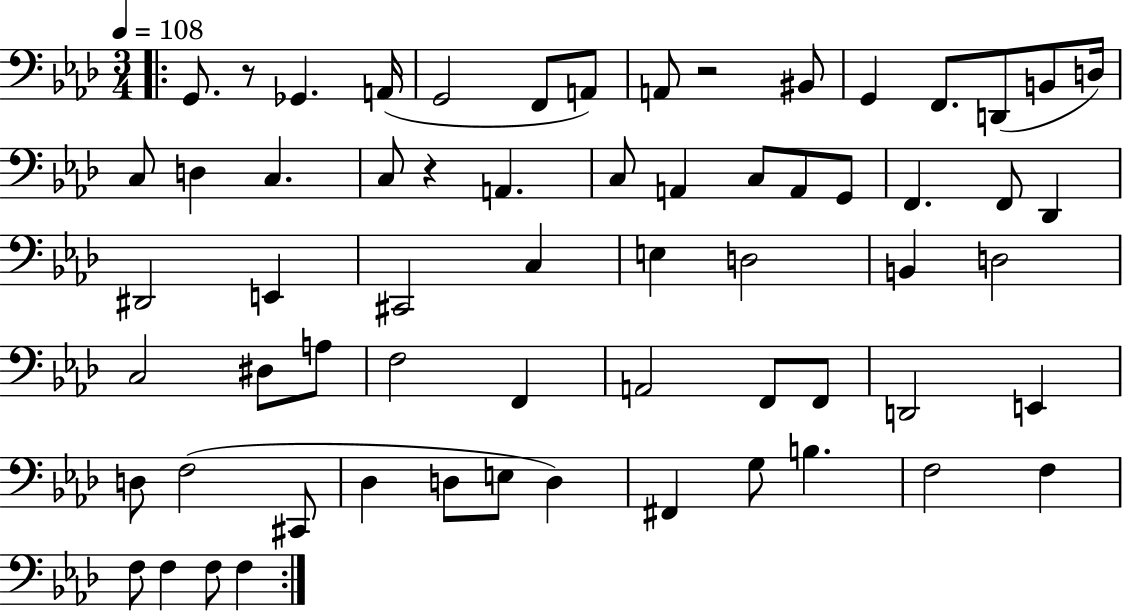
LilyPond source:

{
  \clef bass
  \numericTimeSignature
  \time 3/4
  \key aes \major
  \tempo 4 = 108
  \repeat volta 2 { \bar ".|:" g,8. r8 ges,4. a,16( | g,2 f,8 a,8) | a,8 r2 bis,8 | g,4 f,8. d,8( b,8 d16) | \break c8 d4 c4. | c8 r4 a,4. | c8 a,4 c8 a,8 g,8 | f,4. f,8 des,4 | \break dis,2 e,4 | cis,2 c4 | e4 d2 | b,4 d2 | \break c2 dis8 a8 | f2 f,4 | a,2 f,8 f,8 | d,2 e,4 | \break d8 f2( cis,8 | des4 d8 e8 d4) | fis,4 g8 b4. | f2 f4 | \break f8 f4 f8 f4 | }
}